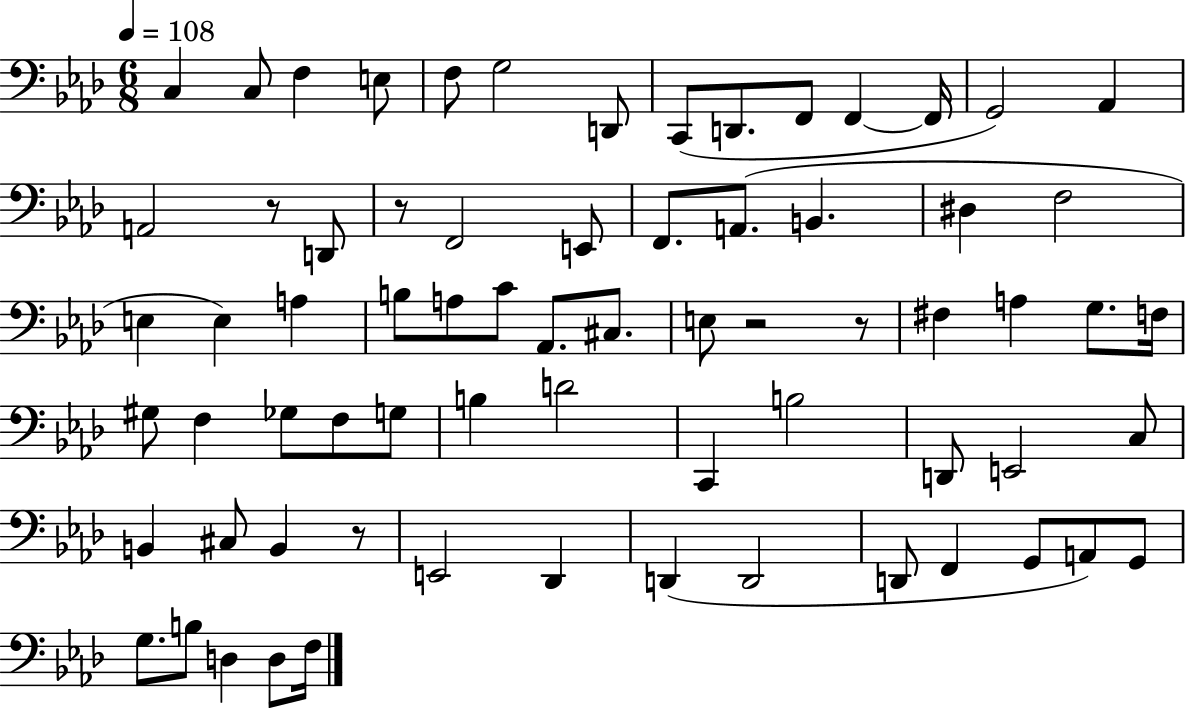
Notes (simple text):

C3/q C3/e F3/q E3/e F3/e G3/h D2/e C2/e D2/e. F2/e F2/q F2/s G2/h Ab2/q A2/h R/e D2/e R/e F2/h E2/e F2/e. A2/e. B2/q. D#3/q F3/h E3/q E3/q A3/q B3/e A3/e C4/e Ab2/e. C#3/e. E3/e R/h R/e F#3/q A3/q G3/e. F3/s G#3/e F3/q Gb3/e F3/e G3/e B3/q D4/h C2/q B3/h D2/e E2/h C3/e B2/q C#3/e B2/q R/e E2/h Db2/q D2/q D2/h D2/e F2/q G2/e A2/e G2/e G3/e. B3/e D3/q D3/e F3/s